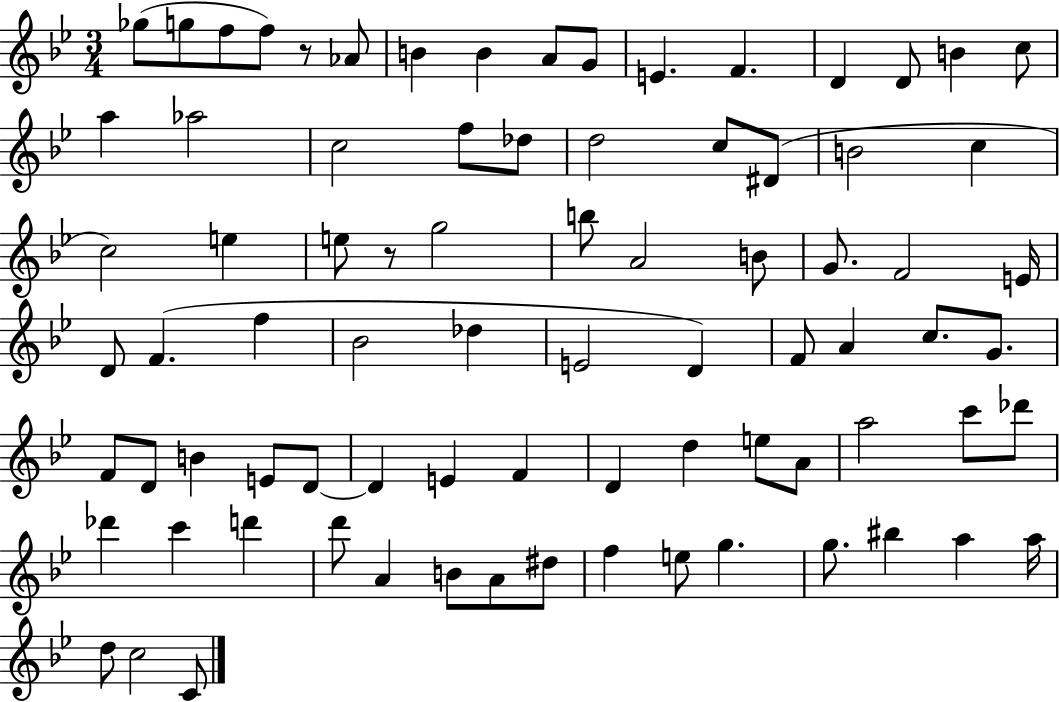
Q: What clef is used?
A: treble